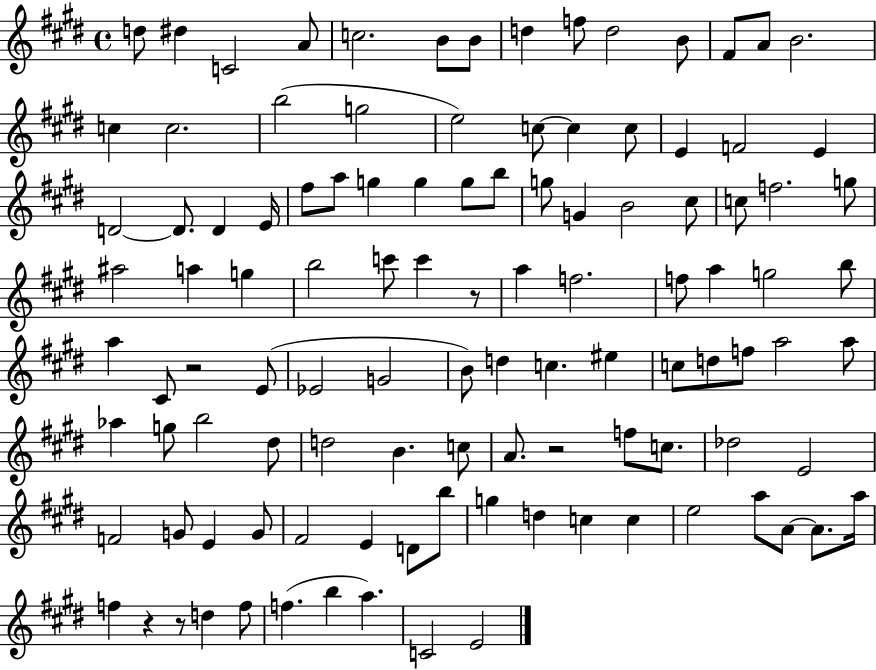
D5/e D#5/q C4/h A4/e C5/h. B4/e B4/e D5/q F5/e D5/h B4/e F#4/e A4/e B4/h. C5/q C5/h. B5/h G5/h E5/h C5/e C5/q C5/e E4/q F4/h E4/q D4/h D4/e. D4/q E4/s F#5/e A5/e G5/q G5/q G5/e B5/e G5/e G4/q B4/h C#5/e C5/e F5/h. G5/e A#5/h A5/q G5/q B5/h C6/e C6/q R/e A5/q F5/h. F5/e A5/q G5/h B5/e A5/q C#4/e R/h E4/e Eb4/h G4/h B4/e D5/q C5/q. E#5/q C5/e D5/e F5/e A5/h A5/e Ab5/q G5/e B5/h D#5/e D5/h B4/q. C5/e A4/e. R/h F5/e C5/e. Db5/h E4/h F4/h G4/e E4/q G4/e F#4/h E4/q D4/e B5/e G5/q D5/q C5/q C5/q E5/h A5/e A4/e A4/e. A5/s F5/q R/q R/e D5/q F5/e F5/q. B5/q A5/q. C4/h E4/h